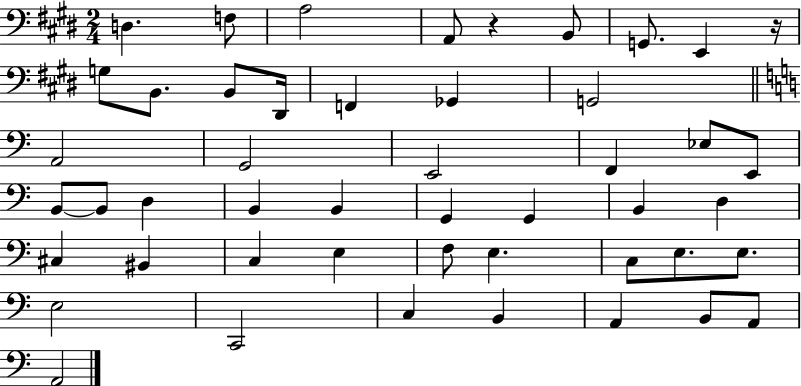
D3/q. F3/e A3/h A2/e R/q B2/e G2/e. E2/q R/s G3/e B2/e. B2/e D#2/s F2/q Gb2/q G2/h A2/h G2/h E2/h F2/q Eb3/e E2/e B2/e B2/e D3/q B2/q B2/q G2/q G2/q B2/q D3/q C#3/q B#2/q C3/q E3/q F3/e E3/q. C3/e E3/e. E3/e. E3/h C2/h C3/q B2/q A2/q B2/e A2/e A2/h